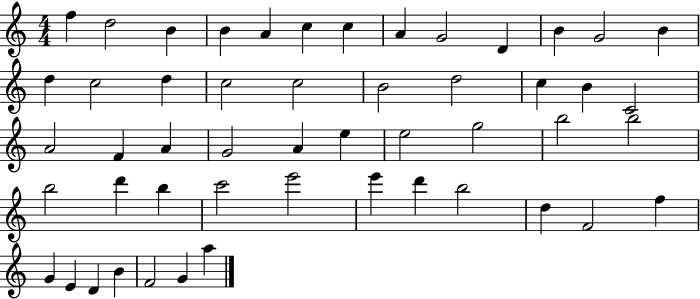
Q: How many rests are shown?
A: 0